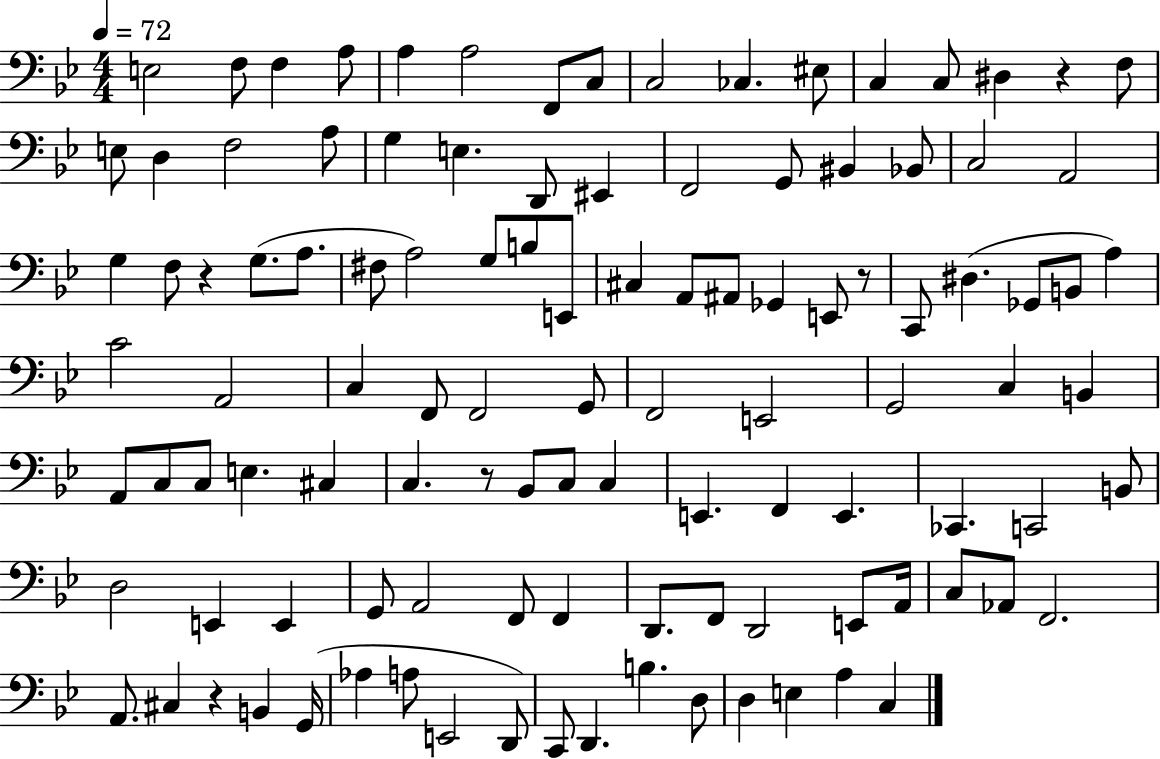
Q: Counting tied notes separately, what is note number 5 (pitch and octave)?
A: A3